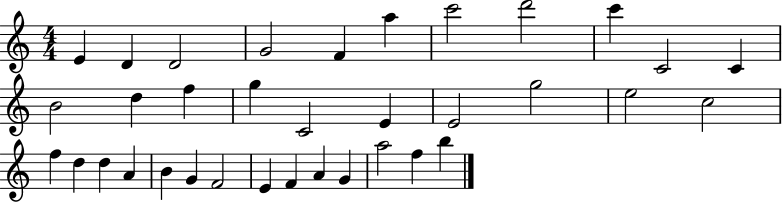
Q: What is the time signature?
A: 4/4